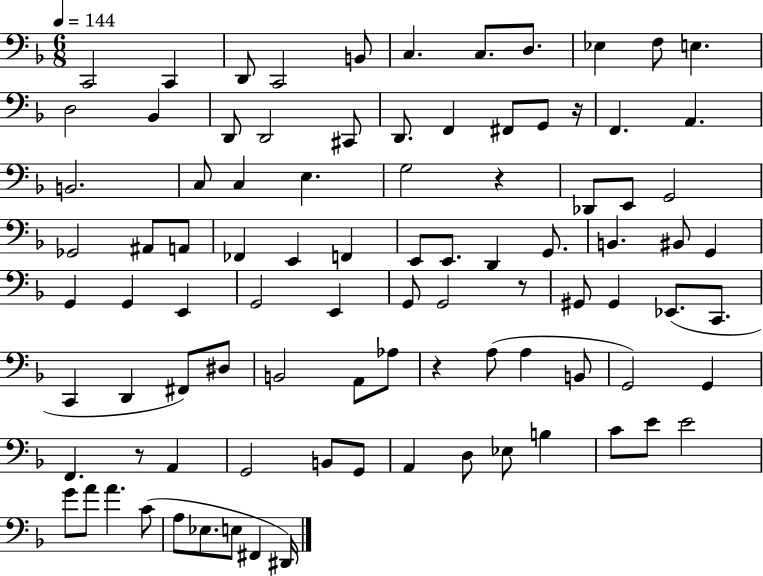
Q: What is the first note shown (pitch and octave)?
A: C2